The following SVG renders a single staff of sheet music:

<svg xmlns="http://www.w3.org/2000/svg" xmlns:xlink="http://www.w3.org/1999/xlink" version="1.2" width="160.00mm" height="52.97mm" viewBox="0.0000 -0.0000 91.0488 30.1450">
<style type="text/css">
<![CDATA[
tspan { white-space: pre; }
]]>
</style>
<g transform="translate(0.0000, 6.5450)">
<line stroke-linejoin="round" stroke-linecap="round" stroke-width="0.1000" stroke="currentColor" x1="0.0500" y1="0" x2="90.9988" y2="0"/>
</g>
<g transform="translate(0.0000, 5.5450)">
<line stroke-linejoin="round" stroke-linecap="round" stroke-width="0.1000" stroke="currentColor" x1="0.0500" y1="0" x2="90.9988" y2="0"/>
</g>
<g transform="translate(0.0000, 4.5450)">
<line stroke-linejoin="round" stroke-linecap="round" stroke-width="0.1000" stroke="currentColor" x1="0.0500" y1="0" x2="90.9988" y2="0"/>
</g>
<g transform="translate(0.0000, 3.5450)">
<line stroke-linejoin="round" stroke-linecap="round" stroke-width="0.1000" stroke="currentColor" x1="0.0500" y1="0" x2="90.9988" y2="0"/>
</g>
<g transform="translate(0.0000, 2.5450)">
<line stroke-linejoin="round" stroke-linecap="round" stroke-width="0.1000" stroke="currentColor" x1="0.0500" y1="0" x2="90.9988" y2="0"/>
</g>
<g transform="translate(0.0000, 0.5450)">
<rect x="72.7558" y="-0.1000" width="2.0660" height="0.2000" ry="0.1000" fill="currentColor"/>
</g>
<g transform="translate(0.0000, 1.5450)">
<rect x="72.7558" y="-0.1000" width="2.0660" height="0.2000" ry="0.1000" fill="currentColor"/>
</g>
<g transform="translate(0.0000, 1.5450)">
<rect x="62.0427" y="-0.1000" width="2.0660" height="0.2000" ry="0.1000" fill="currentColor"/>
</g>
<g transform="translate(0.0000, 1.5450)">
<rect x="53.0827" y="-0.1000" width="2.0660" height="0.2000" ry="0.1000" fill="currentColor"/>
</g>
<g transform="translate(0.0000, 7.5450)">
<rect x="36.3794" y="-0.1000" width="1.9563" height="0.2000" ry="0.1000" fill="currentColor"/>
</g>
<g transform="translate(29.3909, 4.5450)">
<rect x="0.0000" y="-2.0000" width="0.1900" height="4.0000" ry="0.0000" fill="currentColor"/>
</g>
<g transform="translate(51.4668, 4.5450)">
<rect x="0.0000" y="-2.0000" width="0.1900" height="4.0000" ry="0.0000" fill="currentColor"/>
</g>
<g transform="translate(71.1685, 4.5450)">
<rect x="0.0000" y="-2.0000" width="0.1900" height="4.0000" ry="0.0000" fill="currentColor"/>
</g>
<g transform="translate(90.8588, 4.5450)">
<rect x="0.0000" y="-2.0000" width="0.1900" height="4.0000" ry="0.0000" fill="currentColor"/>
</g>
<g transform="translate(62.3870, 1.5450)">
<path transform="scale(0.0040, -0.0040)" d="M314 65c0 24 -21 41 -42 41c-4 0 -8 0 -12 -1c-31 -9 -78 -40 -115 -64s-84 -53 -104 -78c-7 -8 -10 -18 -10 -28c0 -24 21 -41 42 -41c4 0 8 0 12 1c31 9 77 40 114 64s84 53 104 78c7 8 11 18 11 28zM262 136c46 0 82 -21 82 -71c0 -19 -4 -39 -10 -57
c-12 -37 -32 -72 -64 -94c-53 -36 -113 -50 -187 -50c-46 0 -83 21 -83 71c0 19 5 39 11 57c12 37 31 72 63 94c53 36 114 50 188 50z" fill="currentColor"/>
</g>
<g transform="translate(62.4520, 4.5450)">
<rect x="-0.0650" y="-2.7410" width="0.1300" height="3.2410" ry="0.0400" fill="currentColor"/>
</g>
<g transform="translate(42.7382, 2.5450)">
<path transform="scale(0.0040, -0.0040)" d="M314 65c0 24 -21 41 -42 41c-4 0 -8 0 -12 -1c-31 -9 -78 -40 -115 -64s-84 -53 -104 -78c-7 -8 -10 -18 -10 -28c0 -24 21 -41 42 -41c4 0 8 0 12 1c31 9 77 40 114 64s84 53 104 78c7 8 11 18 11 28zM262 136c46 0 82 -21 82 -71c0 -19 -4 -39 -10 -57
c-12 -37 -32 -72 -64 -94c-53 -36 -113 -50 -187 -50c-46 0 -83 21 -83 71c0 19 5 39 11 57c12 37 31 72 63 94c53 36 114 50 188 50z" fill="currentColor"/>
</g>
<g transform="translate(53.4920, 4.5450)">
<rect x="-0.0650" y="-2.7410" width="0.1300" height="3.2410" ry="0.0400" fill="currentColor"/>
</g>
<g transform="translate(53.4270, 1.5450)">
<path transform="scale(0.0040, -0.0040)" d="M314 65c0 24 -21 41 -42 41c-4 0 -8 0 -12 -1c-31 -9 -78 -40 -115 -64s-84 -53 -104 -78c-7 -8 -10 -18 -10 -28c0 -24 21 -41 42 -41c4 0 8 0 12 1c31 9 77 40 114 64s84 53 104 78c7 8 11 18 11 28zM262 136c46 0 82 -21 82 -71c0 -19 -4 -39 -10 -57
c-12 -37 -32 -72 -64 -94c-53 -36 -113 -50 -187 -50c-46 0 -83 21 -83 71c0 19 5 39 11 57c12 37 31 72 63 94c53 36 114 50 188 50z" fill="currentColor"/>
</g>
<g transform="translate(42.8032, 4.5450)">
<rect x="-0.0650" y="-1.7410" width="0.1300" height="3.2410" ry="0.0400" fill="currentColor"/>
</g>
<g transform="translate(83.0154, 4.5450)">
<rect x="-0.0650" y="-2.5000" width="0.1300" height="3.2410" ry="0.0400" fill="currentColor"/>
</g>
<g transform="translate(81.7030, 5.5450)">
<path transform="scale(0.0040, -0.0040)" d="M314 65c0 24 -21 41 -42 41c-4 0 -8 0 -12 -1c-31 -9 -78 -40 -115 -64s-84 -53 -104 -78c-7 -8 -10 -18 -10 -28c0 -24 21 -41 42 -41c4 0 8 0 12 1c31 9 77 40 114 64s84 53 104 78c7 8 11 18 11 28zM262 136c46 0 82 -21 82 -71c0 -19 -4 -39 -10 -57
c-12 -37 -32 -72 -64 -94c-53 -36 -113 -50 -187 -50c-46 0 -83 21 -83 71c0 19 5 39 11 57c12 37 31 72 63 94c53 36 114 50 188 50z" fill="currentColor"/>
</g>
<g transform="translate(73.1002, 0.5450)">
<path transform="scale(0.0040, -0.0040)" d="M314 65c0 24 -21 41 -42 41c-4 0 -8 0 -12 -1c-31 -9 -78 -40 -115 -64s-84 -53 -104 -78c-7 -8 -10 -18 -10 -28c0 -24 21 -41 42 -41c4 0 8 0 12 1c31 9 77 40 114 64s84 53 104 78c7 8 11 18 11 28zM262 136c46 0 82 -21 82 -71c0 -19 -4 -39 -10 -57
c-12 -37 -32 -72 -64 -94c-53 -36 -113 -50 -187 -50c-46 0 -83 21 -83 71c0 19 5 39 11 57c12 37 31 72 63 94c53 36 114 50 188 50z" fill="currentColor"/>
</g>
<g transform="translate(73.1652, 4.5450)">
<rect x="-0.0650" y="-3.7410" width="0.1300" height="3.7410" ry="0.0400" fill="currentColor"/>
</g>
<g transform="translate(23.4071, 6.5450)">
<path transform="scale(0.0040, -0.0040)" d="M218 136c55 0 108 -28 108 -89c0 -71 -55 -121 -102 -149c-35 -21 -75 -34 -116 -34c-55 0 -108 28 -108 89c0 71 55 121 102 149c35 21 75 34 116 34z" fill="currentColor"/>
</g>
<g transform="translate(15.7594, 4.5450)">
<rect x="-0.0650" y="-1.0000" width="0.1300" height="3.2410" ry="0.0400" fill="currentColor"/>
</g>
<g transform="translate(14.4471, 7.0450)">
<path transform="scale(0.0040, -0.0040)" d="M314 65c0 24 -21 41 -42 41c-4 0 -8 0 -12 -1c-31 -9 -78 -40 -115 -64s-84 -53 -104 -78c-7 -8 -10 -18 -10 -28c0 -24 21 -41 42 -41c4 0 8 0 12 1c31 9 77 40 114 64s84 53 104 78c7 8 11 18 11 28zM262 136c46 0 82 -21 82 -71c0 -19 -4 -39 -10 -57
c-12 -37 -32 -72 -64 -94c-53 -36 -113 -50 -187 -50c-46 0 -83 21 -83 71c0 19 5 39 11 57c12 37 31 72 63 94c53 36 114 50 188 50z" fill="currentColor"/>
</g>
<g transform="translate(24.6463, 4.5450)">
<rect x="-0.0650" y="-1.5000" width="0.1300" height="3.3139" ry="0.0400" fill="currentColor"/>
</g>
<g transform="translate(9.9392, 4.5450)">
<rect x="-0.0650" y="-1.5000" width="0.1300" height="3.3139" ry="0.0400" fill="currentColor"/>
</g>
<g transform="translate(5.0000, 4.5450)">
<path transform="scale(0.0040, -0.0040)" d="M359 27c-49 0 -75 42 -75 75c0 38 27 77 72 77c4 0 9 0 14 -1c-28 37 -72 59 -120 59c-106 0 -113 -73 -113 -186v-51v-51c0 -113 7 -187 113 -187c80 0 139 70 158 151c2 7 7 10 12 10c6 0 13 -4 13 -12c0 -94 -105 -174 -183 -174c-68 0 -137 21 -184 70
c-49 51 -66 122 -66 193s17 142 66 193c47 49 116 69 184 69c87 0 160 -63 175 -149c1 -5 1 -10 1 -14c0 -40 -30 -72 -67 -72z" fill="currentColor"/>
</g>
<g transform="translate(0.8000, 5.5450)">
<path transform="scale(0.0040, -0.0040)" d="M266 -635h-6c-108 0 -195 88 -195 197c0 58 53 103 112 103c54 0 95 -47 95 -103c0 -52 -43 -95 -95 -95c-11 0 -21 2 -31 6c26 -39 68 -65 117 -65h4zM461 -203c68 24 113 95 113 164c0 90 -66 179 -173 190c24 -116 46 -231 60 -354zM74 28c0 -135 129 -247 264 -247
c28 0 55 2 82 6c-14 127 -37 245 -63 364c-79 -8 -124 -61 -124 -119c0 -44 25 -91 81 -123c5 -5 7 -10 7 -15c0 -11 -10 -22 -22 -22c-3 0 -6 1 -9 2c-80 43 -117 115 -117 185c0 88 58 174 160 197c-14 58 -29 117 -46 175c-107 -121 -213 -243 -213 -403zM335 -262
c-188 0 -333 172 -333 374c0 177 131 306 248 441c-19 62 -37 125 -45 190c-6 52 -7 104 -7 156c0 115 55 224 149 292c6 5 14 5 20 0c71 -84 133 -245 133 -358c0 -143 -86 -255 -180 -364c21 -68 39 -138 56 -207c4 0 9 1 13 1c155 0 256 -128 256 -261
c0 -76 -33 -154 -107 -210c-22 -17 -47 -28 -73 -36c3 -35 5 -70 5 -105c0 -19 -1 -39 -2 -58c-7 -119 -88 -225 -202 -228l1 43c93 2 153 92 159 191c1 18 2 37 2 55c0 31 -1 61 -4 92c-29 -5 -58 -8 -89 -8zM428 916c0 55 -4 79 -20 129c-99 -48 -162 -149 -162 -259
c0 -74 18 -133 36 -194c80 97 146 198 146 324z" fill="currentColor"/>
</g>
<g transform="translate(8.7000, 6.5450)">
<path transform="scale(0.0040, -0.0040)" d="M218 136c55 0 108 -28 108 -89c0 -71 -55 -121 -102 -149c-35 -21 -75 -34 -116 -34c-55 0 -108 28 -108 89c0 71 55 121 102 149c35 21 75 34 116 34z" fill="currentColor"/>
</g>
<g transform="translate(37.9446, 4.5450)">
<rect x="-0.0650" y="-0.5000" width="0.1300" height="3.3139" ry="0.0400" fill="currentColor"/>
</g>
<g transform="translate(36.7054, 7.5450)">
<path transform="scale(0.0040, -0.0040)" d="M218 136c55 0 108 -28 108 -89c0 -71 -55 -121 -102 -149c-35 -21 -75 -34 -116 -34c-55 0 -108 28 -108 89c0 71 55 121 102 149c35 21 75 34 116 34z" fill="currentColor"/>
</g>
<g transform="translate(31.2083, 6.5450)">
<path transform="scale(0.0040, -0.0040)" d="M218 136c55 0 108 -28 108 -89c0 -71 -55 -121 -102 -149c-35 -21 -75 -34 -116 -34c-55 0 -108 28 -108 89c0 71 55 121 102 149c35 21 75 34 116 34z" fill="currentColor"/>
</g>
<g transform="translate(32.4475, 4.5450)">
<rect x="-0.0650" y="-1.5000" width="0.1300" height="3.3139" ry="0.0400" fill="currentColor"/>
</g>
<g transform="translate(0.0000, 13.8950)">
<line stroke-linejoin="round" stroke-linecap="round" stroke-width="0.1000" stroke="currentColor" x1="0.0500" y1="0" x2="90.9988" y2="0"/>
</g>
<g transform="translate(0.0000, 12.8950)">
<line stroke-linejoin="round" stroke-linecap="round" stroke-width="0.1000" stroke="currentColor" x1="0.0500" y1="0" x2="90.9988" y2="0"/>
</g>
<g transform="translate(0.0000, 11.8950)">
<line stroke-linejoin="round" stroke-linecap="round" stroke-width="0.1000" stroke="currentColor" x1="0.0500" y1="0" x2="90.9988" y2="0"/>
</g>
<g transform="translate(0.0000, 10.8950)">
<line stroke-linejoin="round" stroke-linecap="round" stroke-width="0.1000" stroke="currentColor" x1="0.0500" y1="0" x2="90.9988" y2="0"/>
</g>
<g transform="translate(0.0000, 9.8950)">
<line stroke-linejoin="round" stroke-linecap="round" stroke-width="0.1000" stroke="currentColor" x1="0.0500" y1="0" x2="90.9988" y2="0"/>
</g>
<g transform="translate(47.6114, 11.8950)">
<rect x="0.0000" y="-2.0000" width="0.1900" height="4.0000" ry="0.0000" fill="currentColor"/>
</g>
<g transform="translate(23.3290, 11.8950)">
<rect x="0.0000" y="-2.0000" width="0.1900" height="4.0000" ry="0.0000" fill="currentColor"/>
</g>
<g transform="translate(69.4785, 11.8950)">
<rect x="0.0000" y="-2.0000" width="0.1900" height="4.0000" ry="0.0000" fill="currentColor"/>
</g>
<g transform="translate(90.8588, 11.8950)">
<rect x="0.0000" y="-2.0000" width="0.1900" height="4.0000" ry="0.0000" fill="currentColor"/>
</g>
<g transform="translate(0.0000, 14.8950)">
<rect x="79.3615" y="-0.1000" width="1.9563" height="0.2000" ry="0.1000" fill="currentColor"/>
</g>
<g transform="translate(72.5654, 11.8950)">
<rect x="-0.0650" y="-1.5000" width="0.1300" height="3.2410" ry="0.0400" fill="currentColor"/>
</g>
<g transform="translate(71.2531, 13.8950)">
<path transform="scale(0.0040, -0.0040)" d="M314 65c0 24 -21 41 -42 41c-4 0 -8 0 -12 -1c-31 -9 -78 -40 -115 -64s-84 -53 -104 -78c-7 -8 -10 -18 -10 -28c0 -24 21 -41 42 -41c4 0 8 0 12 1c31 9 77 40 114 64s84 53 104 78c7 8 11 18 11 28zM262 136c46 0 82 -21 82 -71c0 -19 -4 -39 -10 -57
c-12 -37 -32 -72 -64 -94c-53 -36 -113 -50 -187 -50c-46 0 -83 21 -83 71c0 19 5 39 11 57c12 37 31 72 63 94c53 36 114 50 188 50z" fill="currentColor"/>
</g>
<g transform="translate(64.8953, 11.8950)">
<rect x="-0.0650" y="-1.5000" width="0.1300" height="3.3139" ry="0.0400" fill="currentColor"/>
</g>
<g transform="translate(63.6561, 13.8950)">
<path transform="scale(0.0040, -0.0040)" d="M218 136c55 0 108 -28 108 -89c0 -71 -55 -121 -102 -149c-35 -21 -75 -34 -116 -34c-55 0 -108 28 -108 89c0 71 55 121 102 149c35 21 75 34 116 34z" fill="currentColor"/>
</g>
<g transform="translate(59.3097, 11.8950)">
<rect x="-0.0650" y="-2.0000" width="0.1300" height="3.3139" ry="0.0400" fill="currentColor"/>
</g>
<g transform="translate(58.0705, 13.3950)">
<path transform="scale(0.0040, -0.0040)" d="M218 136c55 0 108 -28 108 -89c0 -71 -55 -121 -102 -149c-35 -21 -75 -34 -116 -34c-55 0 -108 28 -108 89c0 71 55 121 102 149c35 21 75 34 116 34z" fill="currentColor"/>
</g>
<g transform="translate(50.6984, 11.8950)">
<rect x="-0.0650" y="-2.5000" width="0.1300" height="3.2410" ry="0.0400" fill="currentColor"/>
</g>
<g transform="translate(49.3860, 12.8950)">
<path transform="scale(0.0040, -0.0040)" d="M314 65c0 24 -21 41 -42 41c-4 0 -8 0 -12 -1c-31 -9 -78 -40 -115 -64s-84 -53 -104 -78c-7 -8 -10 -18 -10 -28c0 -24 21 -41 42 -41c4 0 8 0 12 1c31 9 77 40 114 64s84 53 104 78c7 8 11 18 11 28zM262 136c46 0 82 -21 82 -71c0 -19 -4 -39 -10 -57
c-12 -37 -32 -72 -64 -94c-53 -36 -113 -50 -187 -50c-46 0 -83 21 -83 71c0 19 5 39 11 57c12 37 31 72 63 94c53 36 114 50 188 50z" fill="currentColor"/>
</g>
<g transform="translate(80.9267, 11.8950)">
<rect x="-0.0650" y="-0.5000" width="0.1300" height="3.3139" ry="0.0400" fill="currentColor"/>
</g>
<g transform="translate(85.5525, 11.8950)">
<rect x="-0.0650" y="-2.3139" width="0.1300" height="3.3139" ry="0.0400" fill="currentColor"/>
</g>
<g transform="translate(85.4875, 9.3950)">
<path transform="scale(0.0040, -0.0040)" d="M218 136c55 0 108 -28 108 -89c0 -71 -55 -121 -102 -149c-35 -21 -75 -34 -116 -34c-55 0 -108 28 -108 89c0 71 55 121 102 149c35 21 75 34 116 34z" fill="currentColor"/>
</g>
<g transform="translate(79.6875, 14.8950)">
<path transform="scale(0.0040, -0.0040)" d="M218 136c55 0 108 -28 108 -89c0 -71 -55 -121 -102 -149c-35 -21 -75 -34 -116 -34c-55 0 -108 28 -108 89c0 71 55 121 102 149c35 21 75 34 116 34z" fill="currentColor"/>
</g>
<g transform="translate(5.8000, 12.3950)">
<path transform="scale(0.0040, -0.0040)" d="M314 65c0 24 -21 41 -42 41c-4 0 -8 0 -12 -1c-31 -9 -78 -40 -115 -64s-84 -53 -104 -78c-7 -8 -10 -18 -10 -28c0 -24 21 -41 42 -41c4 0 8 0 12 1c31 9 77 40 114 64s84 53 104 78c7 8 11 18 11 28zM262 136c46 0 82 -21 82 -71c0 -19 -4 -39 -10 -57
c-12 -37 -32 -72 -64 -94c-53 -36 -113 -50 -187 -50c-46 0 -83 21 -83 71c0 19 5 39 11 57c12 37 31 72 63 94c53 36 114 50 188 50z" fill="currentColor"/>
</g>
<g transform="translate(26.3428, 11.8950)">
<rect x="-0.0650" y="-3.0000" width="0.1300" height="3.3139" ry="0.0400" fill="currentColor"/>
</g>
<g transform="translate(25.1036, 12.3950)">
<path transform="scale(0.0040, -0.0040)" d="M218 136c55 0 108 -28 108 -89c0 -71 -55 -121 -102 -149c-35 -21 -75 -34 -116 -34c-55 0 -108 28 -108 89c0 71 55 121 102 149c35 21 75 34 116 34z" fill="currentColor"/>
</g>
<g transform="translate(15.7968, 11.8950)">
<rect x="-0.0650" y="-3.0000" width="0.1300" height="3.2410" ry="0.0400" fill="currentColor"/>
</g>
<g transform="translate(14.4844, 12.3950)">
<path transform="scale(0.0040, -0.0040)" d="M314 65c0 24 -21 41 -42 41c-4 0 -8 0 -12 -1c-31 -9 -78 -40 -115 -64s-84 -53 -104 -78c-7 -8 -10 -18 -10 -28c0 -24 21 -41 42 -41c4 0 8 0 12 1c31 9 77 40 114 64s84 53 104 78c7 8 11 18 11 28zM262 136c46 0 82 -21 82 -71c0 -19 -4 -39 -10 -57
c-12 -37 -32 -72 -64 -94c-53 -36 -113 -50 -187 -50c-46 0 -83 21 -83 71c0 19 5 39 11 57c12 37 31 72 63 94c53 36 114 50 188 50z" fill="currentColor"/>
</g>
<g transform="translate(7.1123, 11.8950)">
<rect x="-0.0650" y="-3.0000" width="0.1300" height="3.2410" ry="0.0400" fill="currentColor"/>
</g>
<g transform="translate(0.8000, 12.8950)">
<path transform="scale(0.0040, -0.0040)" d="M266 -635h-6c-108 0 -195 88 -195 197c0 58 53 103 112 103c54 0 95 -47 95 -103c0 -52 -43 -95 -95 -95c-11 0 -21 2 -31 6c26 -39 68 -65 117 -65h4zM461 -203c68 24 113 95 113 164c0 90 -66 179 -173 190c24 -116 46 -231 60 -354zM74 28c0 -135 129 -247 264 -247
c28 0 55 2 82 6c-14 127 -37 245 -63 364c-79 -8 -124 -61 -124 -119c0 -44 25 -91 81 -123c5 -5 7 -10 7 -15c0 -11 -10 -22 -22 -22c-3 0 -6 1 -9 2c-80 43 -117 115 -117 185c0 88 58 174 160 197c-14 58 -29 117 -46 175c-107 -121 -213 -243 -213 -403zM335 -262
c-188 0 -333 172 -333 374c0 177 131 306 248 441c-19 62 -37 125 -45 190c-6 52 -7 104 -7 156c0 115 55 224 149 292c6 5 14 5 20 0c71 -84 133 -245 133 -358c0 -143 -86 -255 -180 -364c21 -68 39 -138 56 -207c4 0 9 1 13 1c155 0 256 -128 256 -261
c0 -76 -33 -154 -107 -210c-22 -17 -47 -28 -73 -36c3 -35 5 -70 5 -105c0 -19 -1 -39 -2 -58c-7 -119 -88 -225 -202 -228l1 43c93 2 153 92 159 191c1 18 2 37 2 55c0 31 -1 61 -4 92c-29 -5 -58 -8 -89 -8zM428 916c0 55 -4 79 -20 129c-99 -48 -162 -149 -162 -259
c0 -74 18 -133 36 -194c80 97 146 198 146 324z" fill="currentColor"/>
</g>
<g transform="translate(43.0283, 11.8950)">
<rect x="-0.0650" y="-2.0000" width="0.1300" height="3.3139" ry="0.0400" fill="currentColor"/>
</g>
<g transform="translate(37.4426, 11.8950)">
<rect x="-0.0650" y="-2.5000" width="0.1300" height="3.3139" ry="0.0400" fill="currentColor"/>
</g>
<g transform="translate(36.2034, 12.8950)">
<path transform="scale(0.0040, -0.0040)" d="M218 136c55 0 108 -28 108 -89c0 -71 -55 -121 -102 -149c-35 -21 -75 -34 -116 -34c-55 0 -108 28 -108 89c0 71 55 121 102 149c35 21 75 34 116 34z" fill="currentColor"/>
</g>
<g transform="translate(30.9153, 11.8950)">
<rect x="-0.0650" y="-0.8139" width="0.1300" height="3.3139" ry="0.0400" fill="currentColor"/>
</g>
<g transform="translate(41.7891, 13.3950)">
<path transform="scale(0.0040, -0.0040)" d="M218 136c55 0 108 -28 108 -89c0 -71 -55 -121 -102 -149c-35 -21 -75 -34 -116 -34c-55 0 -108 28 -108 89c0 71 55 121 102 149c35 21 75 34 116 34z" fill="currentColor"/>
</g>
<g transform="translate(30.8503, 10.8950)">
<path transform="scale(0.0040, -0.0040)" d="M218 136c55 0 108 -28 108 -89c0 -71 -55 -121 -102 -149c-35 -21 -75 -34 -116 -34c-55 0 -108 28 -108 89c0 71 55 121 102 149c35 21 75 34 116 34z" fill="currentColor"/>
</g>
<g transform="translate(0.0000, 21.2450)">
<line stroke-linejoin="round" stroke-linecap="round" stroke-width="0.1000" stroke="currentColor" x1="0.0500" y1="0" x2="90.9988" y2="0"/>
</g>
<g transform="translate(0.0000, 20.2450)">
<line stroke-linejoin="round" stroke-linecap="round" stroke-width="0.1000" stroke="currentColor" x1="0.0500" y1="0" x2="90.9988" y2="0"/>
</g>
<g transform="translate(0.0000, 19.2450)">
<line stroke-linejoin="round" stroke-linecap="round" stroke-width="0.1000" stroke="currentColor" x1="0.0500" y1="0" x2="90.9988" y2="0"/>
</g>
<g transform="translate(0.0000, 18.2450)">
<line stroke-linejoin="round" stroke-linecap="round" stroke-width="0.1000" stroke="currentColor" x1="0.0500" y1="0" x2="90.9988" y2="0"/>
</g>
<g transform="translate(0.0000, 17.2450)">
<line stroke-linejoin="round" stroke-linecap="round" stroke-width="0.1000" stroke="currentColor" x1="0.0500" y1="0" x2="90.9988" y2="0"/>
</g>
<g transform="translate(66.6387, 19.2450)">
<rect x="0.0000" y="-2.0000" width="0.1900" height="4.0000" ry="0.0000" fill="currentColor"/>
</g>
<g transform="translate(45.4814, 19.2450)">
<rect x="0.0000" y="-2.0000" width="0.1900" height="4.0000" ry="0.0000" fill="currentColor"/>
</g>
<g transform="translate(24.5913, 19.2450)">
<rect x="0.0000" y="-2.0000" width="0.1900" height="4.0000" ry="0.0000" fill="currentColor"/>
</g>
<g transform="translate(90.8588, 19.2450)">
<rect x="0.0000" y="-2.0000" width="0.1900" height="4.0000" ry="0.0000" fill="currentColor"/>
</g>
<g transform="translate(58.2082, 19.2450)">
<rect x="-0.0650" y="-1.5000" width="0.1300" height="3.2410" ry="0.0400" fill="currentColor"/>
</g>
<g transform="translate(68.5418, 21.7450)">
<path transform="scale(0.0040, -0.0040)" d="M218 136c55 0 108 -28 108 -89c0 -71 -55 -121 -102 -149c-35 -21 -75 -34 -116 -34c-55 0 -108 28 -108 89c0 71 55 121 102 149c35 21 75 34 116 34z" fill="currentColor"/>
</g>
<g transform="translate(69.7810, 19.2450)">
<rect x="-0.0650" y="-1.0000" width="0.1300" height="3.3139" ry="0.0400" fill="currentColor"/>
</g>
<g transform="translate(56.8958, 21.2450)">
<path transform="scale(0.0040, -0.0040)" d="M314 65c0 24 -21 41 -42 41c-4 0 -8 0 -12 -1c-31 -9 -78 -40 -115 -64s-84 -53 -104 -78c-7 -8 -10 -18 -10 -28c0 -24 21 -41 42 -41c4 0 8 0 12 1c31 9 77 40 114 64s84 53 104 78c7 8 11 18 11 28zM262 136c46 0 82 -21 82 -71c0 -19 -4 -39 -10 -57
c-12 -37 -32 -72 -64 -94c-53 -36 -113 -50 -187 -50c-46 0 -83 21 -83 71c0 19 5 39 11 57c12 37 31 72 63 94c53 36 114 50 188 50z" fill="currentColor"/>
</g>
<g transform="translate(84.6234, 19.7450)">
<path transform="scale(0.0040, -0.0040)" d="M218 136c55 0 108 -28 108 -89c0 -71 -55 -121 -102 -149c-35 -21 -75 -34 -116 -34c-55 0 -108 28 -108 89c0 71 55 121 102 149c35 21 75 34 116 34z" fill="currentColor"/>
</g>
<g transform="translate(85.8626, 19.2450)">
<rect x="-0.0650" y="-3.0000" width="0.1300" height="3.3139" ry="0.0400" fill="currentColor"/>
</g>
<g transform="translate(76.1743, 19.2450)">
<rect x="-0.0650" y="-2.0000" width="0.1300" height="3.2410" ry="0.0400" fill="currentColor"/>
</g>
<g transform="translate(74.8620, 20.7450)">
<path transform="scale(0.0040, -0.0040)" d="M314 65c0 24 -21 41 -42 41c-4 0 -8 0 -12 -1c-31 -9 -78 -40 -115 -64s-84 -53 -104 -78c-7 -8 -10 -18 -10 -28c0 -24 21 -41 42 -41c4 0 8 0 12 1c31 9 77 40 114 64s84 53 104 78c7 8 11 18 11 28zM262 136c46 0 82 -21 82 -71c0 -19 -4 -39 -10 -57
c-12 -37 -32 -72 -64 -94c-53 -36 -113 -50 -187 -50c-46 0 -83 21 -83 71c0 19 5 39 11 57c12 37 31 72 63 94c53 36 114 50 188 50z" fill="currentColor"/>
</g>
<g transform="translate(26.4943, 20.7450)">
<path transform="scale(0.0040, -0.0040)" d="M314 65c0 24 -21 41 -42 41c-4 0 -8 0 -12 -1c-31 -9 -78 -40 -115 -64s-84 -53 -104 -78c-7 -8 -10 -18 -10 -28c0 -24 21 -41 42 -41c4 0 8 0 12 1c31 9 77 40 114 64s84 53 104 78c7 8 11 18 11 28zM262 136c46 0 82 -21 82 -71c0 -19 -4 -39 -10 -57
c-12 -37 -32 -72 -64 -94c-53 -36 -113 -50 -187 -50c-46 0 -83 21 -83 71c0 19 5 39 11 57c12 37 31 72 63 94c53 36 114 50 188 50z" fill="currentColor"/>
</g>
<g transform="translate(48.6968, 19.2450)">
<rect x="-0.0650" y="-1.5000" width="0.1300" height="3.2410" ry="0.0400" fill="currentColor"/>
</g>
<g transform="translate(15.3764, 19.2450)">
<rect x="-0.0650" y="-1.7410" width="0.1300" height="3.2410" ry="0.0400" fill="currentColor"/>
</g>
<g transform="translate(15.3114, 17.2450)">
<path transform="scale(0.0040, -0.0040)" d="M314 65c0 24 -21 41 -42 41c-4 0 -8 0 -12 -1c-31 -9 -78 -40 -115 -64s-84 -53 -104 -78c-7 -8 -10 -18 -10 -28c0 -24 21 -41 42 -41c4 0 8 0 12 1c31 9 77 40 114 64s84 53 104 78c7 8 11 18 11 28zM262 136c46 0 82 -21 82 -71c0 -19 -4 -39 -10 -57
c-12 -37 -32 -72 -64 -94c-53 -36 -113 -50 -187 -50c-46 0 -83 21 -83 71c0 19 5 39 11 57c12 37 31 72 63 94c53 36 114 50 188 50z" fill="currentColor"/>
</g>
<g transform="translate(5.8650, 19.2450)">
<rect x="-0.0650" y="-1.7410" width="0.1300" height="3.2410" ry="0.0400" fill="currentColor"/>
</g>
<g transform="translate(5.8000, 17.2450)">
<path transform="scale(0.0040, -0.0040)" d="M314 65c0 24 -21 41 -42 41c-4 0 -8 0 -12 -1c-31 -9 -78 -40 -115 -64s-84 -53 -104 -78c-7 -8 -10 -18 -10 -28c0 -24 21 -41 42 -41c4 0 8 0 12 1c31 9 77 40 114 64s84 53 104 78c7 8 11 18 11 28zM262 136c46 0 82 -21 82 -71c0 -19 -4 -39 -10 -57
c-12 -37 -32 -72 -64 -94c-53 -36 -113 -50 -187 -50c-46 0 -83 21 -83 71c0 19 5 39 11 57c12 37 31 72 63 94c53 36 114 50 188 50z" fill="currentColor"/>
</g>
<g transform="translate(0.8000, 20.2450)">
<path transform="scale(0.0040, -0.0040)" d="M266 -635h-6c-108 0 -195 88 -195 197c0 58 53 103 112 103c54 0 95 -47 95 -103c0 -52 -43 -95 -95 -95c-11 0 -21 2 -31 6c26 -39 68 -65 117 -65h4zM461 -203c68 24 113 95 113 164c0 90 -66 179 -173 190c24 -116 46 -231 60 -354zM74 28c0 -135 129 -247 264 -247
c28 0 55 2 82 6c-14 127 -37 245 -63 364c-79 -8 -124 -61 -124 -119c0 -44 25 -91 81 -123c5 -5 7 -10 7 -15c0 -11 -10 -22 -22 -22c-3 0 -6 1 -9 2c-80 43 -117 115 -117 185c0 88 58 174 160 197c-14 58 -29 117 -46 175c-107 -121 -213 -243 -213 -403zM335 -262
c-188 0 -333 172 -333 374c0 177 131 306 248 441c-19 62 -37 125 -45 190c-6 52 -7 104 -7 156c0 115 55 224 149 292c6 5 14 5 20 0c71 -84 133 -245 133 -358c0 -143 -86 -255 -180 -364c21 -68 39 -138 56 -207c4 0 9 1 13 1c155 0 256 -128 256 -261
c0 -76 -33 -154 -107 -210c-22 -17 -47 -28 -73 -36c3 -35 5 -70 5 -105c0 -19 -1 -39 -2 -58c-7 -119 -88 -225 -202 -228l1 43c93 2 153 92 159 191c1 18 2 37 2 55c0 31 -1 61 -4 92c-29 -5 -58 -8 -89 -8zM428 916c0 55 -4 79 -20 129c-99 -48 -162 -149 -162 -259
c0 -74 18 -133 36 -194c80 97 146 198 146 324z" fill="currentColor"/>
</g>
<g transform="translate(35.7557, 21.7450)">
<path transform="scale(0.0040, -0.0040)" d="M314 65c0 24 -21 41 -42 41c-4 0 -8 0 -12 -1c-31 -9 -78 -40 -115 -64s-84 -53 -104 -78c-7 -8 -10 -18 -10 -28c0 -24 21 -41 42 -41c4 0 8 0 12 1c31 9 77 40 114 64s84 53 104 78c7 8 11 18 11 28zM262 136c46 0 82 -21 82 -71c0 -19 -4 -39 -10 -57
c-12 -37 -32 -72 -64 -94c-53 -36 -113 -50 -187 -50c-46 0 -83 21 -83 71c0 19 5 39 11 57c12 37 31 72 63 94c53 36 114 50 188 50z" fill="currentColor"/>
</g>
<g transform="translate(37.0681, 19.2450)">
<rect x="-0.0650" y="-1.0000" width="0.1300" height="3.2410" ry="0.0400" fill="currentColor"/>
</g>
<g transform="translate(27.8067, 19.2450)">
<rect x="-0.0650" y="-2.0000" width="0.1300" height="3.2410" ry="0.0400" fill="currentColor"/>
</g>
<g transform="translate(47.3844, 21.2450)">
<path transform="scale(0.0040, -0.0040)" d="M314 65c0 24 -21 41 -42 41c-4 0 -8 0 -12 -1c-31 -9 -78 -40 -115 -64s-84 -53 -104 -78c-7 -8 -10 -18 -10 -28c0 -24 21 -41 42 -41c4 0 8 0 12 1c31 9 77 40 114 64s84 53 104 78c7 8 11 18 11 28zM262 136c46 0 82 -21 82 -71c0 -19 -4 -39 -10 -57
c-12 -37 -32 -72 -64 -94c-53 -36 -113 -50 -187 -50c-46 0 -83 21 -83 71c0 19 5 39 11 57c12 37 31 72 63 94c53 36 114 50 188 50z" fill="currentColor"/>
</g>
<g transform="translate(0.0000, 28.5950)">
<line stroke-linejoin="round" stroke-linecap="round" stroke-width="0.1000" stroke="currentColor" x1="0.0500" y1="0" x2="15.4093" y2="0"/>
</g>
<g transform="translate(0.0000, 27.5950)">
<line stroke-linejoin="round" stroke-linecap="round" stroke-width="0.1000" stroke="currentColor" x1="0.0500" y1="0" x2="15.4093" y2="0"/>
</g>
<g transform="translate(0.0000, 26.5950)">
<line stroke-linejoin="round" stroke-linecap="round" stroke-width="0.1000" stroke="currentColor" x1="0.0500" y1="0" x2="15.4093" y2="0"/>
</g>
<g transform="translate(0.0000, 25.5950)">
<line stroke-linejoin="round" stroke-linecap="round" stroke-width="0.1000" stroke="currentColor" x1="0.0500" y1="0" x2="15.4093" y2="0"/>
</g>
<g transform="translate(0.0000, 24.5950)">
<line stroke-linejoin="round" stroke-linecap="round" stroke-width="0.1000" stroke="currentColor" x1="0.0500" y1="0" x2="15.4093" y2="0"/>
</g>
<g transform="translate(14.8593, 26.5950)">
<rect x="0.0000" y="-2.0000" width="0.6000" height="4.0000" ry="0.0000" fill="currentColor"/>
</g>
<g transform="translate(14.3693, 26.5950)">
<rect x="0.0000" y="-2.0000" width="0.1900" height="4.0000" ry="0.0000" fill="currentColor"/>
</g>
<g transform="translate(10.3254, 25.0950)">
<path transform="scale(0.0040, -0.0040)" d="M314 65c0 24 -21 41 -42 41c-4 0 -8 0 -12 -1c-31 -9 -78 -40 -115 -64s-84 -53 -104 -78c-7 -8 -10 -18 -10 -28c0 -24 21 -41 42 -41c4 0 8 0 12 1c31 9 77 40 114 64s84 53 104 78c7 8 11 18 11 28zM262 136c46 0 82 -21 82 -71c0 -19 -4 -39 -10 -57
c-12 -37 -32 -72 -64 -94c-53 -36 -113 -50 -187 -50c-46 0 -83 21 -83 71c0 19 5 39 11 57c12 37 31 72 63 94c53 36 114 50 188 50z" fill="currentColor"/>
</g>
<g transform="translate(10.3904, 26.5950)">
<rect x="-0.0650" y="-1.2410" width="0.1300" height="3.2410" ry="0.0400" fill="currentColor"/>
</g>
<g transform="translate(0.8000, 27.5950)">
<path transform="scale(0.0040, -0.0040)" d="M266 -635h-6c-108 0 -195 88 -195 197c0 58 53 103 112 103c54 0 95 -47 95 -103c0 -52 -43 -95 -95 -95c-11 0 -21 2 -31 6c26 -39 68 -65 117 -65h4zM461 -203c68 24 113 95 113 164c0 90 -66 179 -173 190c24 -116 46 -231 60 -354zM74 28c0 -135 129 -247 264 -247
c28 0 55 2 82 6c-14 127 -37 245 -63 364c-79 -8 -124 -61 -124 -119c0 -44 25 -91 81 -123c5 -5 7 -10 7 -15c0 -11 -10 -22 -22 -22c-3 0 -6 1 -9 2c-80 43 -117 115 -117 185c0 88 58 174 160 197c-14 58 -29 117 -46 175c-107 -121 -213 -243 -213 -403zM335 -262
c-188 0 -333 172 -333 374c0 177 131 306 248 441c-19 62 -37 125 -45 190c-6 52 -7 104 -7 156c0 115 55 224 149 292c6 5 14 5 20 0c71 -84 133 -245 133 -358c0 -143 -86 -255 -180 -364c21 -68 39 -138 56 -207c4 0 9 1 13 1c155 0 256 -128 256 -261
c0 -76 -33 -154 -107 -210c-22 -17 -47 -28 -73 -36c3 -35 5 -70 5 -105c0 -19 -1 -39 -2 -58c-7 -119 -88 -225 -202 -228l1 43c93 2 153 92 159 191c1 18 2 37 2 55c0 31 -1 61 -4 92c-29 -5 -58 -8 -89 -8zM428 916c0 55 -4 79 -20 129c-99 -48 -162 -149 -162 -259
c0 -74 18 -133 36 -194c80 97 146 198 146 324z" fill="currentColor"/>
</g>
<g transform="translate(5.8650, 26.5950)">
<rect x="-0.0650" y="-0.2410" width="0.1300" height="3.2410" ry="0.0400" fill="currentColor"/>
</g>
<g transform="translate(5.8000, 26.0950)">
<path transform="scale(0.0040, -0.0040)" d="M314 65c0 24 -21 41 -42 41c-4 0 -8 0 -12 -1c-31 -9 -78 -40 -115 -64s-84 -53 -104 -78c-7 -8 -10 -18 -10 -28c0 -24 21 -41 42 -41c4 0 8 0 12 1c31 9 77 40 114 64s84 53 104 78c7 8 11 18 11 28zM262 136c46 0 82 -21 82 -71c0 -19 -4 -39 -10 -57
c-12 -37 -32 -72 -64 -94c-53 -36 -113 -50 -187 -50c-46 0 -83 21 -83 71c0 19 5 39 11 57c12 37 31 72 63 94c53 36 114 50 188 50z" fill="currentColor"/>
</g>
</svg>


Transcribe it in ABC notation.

X:1
T:
M:C
L:1/8
K:C
E2 D4 E2 | E2 C2 f4 | a4 a4 | c'4 G4 |
A4 A4 | A2 d2 G2 F2 | G4 F2 E2 | E4 C2 g2 |
f4 f4 | F4 D4 | E4 E4 | D2 F4 A2 |
c4 e4 |]